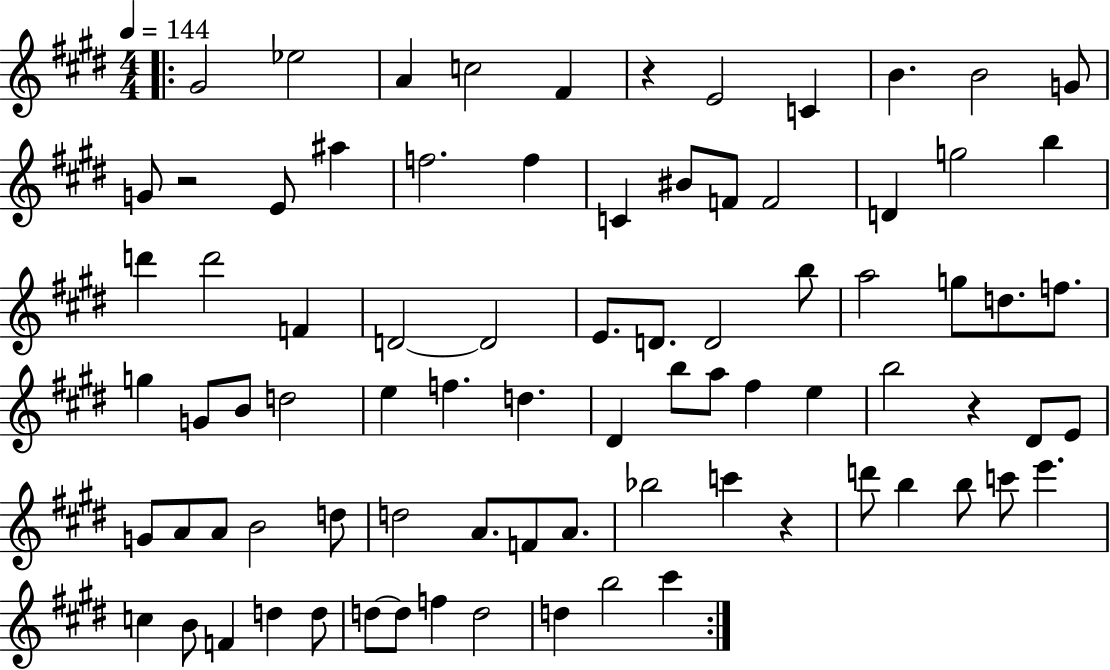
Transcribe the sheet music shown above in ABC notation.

X:1
T:
M:4/4
L:1/8
Q:1/4=144
K:E
|: G4 _e4 | A2 =c4 F2 | z2 E4 =C2 | B3 B4 =G |
=G z4 E ^a2 | =f6 =f2 | =C2 ^B =F =F4 | =D2 =g4 b2 |
=d'2 =d'4 =F2 | =D4- =D4 | E3/2 =D3/2 =D4 b | a4 =g =d3/2 =f3/2 |
=g2 =G B =d4 | e2 =f3 =d3 | D2 b a f2 e2 | b4 z2 D E |
=G A A B4 =d | =d4 A3/2 =F A3/2 | _b4 =c'2 z2 | =d' b2 b =c' e'3 |
=c2 B =F2 =d2 =d | =d- =d =f2 =d4 | =d2 b4 c'2 :|